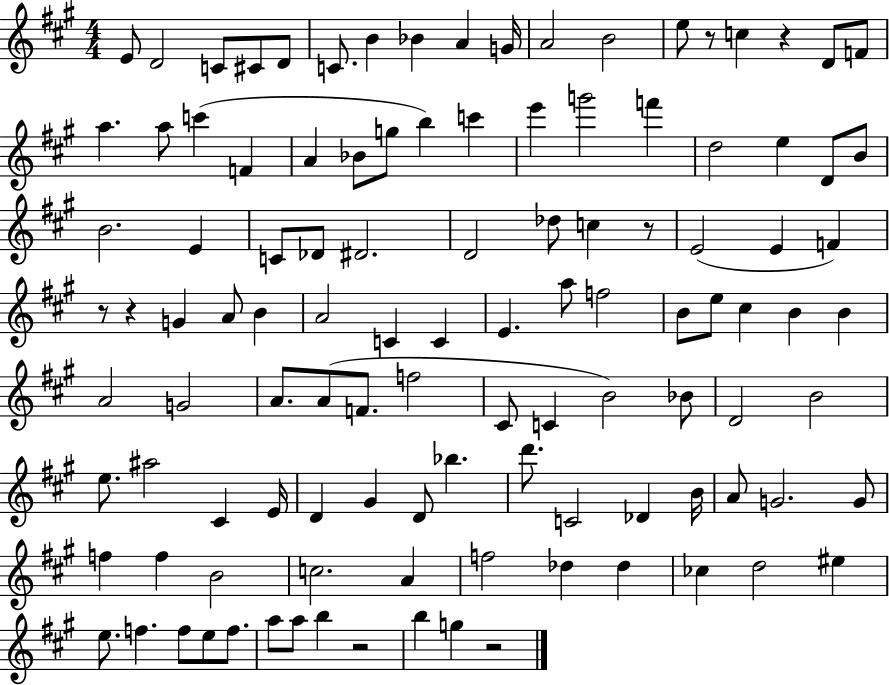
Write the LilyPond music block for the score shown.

{
  \clef treble
  \numericTimeSignature
  \time 4/4
  \key a \major
  e'8 d'2 c'8 cis'8 d'8 | c'8. b'4 bes'4 a'4 g'16 | a'2 b'2 | e''8 r8 c''4 r4 d'8 f'8 | \break a''4. a''8 c'''4( f'4 | a'4 bes'8 g''8 b''4) c'''4 | e'''4 g'''2 f'''4 | d''2 e''4 d'8 b'8 | \break b'2. e'4 | c'8 des'8 dis'2. | d'2 des''8 c''4 r8 | e'2( e'4 f'4) | \break r8 r4 g'4 a'8 b'4 | a'2 c'4 c'4 | e'4. a''8 f''2 | b'8 e''8 cis''4 b'4 b'4 | \break a'2 g'2 | a'8. a'8( f'8. f''2 | cis'8 c'4 b'2) bes'8 | d'2 b'2 | \break e''8. ais''2 cis'4 e'16 | d'4 gis'4 d'8 bes''4. | d'''8. c'2 des'4 b'16 | a'8 g'2. g'8 | \break f''4 f''4 b'2 | c''2. a'4 | f''2 des''4 des''4 | ces''4 d''2 eis''4 | \break e''8. f''4. f''8 e''8 f''8. | a''8 a''8 b''4 r2 | b''4 g''4 r2 | \bar "|."
}